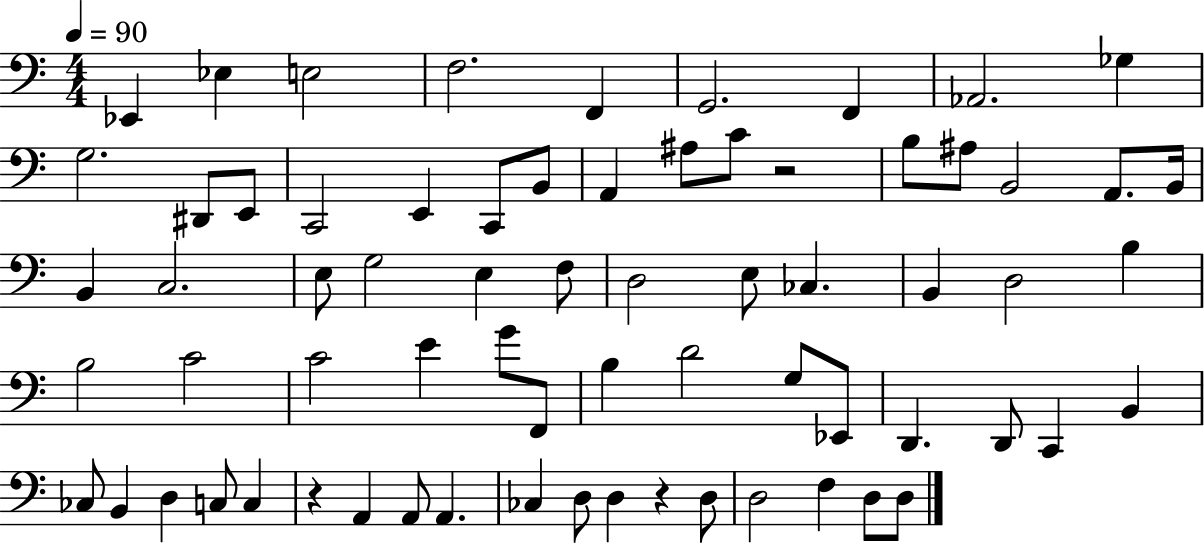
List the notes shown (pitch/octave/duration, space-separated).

Eb2/q Eb3/q E3/h F3/h. F2/q G2/h. F2/q Ab2/h. Gb3/q G3/h. D#2/e E2/e C2/h E2/q C2/e B2/e A2/q A#3/e C4/e R/h B3/e A#3/e B2/h A2/e. B2/s B2/q C3/h. E3/e G3/h E3/q F3/e D3/h E3/e Cb3/q. B2/q D3/h B3/q B3/h C4/h C4/h E4/q G4/e F2/e B3/q D4/h G3/e Eb2/e D2/q. D2/e C2/q B2/q Cb3/e B2/q D3/q C3/e C3/q R/q A2/q A2/e A2/q. Cb3/q D3/e D3/q R/q D3/e D3/h F3/q D3/e D3/e